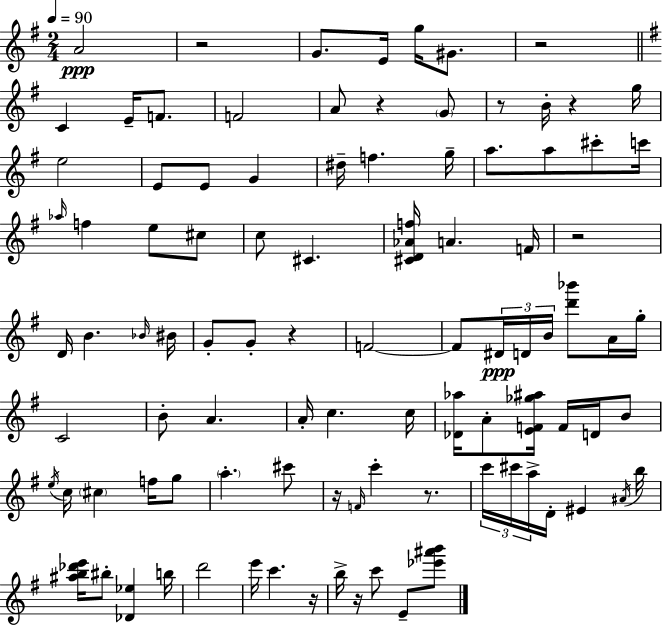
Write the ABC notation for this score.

X:1
T:
M:2/4
L:1/8
Q:1/4=90
K:G
!ppp!A4 | z4 | G3/2 E/2 g/2 ^G3/2 | z4 ||
K:G
C2 !tenuto!E/2 =F3/2 | =F4 | A z2 G | z .B/2 z2 g/2 |
e4 | E E G2 | !tenuto!^d/2 =f3 !tenuto!g/2 | a3/2 a .^c' =c'/2 |
{_a/2} =f2 e ^c | c ^C3 | [^CD_A=f]/2 =A3 =F/2 | z4 |
D/2 B3 {_B/2} ^B/2 | .G .G z2 | =F4- | =F (3!ppp!^D/2 =D/2 B/2 [=d'_b'] A/2 .g/2 |
C4 | .B A3 | .A/2 c3 c/2 | [_D_a]/2 .=A [E=F_g^a]/2 =F/2 =D/2 B |
{/e/2} c/2 ^c2 =f/2 g | .a3 ^c' | z/2 {=F/2} .c'2 z3/2 | (3c'/2 ^c'/2 !accent!a/2 .D/2 ^E2 {/^A/2} b/2 |
[^ab_d'e']/2 .^b [_D_e]2 =b/2 | d'4 | e'/2 c'3 z/2 | !accent!b/2 z/2 c' !tenuto!E [_e'^a'b'] |]